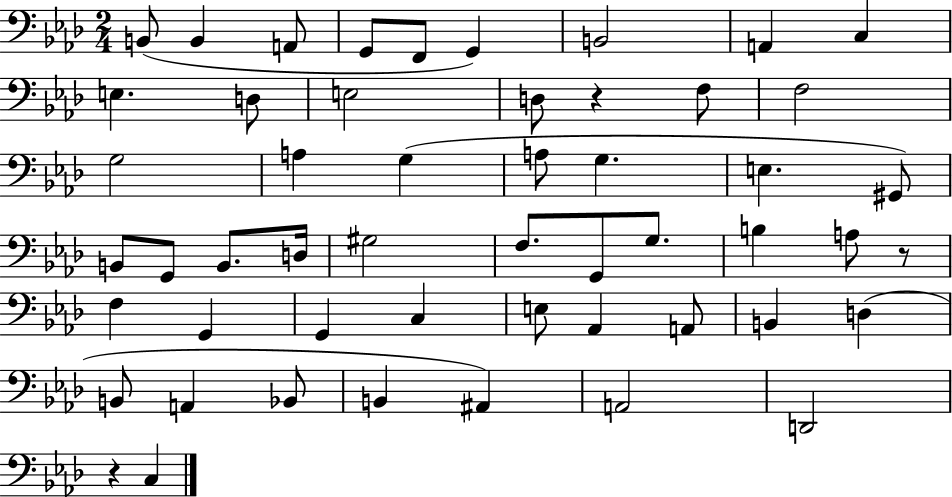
B2/e B2/q A2/e G2/e F2/e G2/q B2/h A2/q C3/q E3/q. D3/e E3/h D3/e R/q F3/e F3/h G3/h A3/q G3/q A3/e G3/q. E3/q. G#2/e B2/e G2/e B2/e. D3/s G#3/h F3/e. G2/e G3/e. B3/q A3/e R/e F3/q G2/q G2/q C3/q E3/e Ab2/q A2/e B2/q D3/q B2/e A2/q Bb2/e B2/q A#2/q A2/h D2/h R/q C3/q